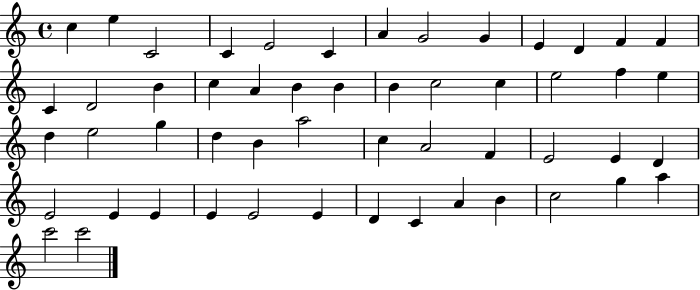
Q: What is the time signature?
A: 4/4